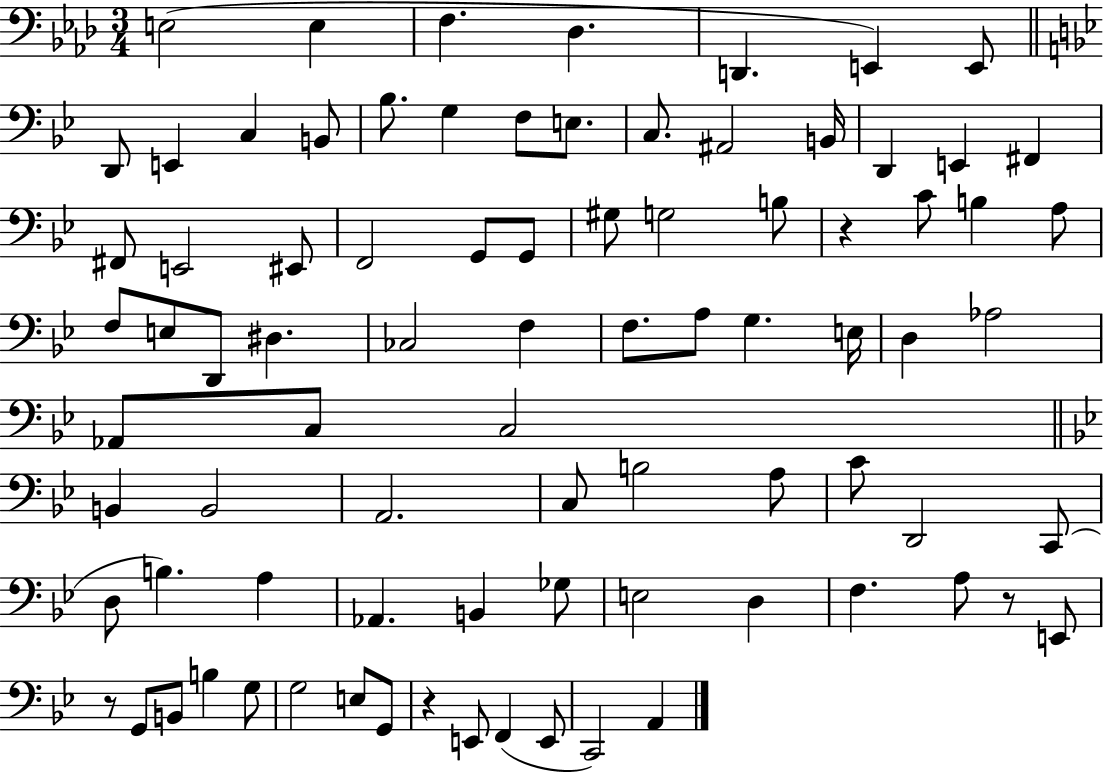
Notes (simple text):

E3/h E3/q F3/q. Db3/q. D2/q. E2/q E2/e D2/e E2/q C3/q B2/e Bb3/e. G3/q F3/e E3/e. C3/e. A#2/h B2/s D2/q E2/q F#2/q F#2/e E2/h E#2/e F2/h G2/e G2/e G#3/e G3/h B3/e R/q C4/e B3/q A3/e F3/e E3/e D2/e D#3/q. Cb3/h F3/q F3/e. A3/e G3/q. E3/s D3/q Ab3/h Ab2/e C3/e C3/h B2/q B2/h A2/h. C3/e B3/h A3/e C4/e D2/h C2/e D3/e B3/q. A3/q Ab2/q. B2/q Gb3/e E3/h D3/q F3/q. A3/e R/e E2/e R/e G2/e B2/e B3/q G3/e G3/h E3/e G2/e R/q E2/e F2/q E2/e C2/h A2/q